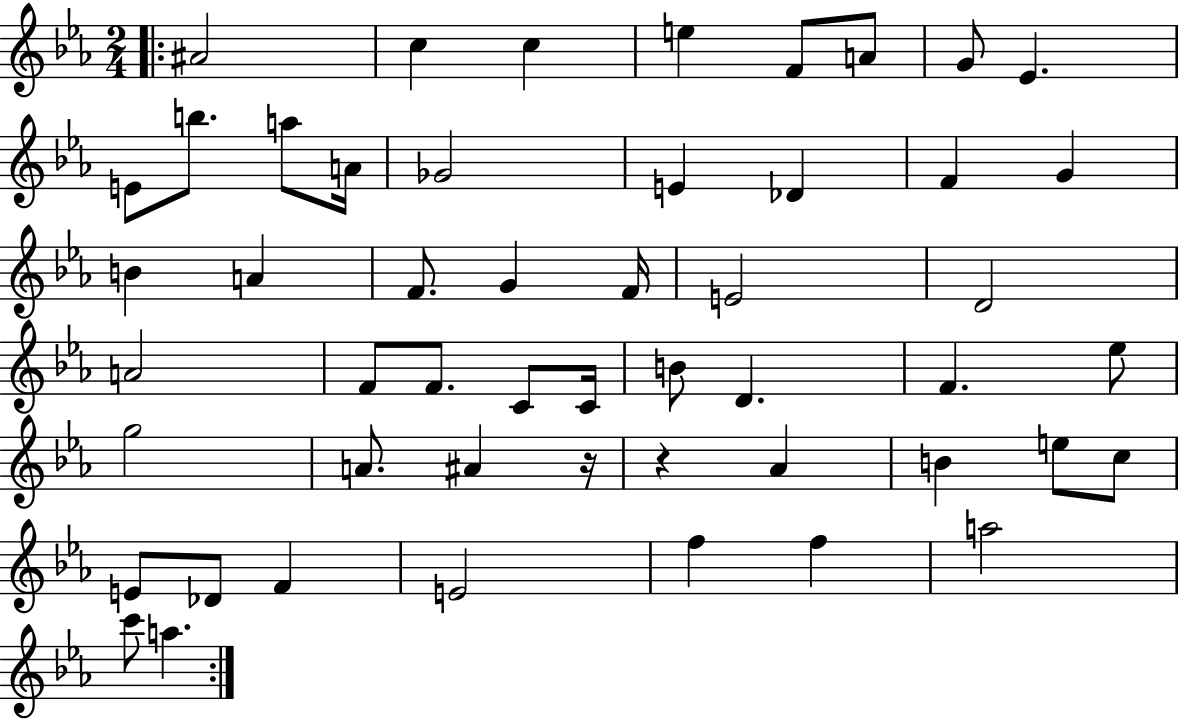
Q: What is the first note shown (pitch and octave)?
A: A#4